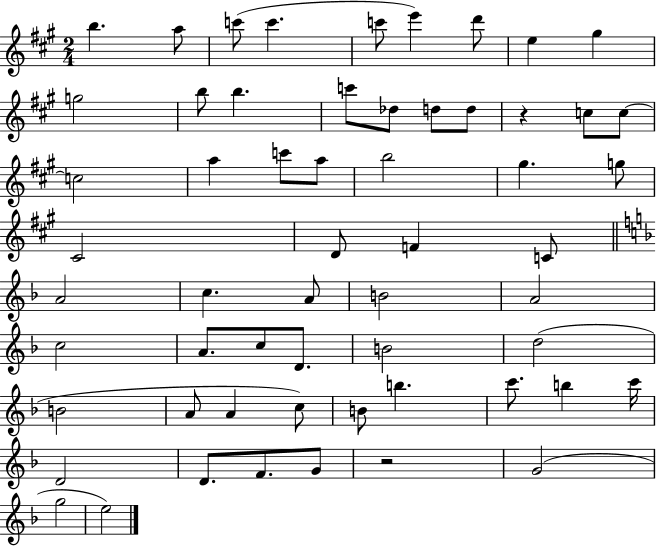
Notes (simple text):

B5/q. A5/e C6/e C6/q. C6/e E6/q D6/e E5/q G#5/q G5/h B5/e B5/q. C6/e Db5/e D5/e D5/e R/q C5/e C5/e C5/h A5/q C6/e A5/e B5/h G#5/q. G5/e C#4/h D4/e F4/q C4/e A4/h C5/q. A4/e B4/h A4/h C5/h A4/e. C5/e D4/e. B4/h D5/h B4/h A4/e A4/q C5/e B4/e B5/q. C6/e. B5/q C6/s D4/h D4/e. F4/e. G4/e R/h G4/h G5/h E5/h